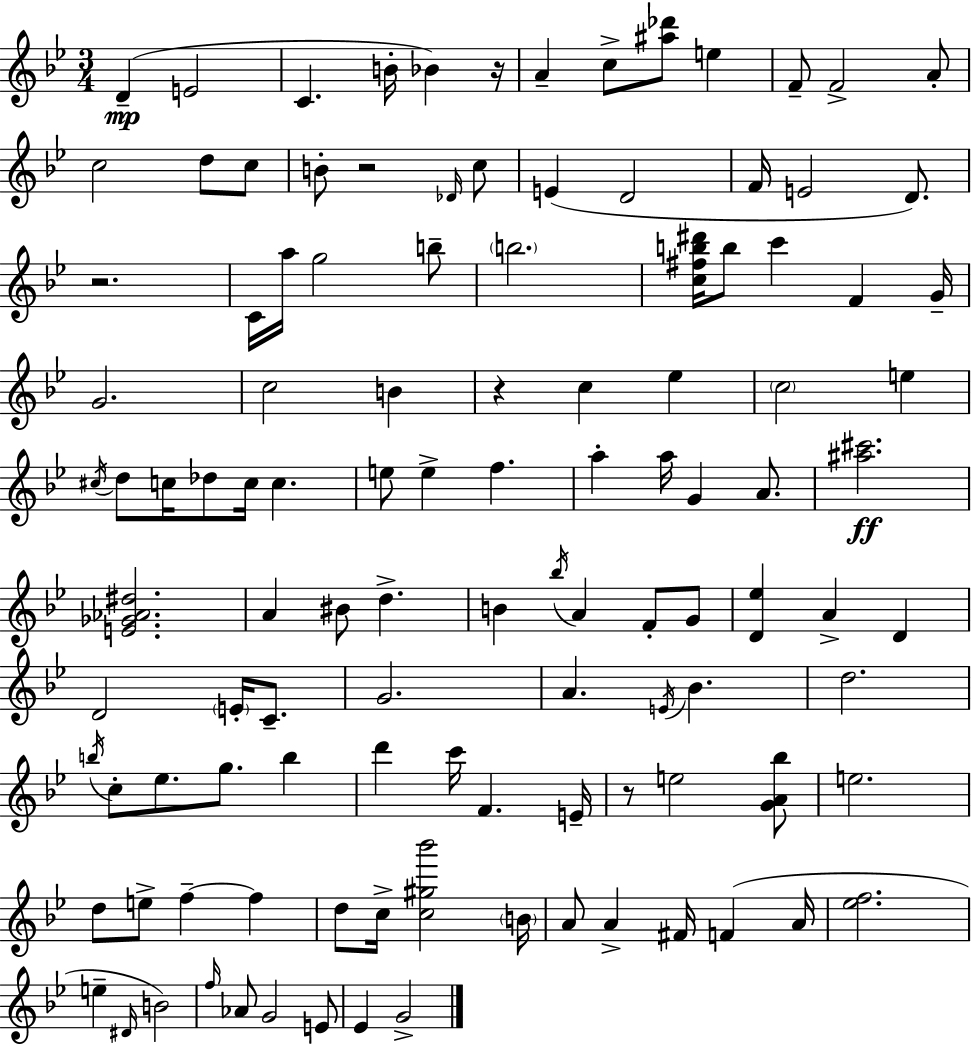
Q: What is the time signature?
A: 3/4